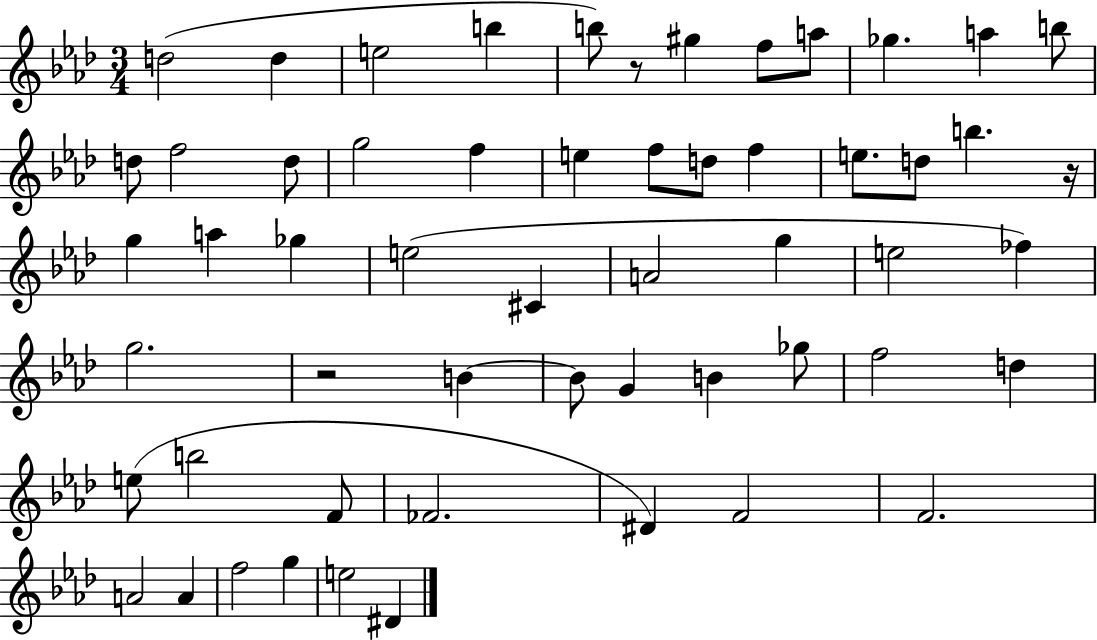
{
  \clef treble
  \numericTimeSignature
  \time 3/4
  \key aes \major
  d''2( d''4 | e''2 b''4 | b''8) r8 gis''4 f''8 a''8 | ges''4. a''4 b''8 | \break d''8 f''2 d''8 | g''2 f''4 | e''4 f''8 d''8 f''4 | e''8. d''8 b''4. r16 | \break g''4 a''4 ges''4 | e''2( cis'4 | a'2 g''4 | e''2 fes''4) | \break g''2. | r2 b'4~ | b'8 g'4 b'4 ges''8 | f''2 d''4 | \break e''8( b''2 f'8 | fes'2. | dis'4) f'2 | f'2. | \break a'2 a'4 | f''2 g''4 | e''2 dis'4 | \bar "|."
}